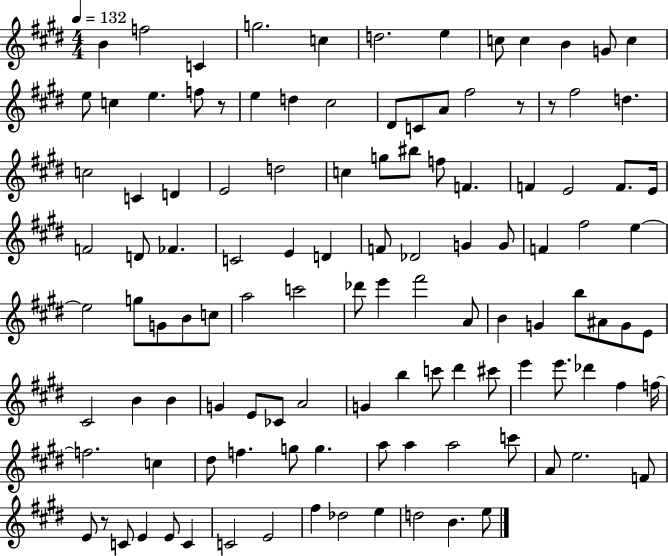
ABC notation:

X:1
T:
M:4/4
L:1/8
Q:1/4=132
K:E
B2 =f4 =C2 | =g6 =c2 | =d6 e2 | =c =c2 B2 =G =c2 |
e =c2 e3 =f z | e2 =d2 c4 | D =C A f4 z | z f4 =d3 |
=c4 =C2 =D2 | E4 =d4 | =c2 =g ^b =f =F3 | =F2 E4 =F3/2 E/2 |
=F4 =D _F3 | =C4 E2 =D2 | =F _D4 =G2 =G | =F2 ^f4 e2- |
e4 =g =G B =c | a4 =c'4 | _d' e'2 f'4 A | B2 =G2 b ^A =G E |
C4 B2 B2 | =G2 E _C A4 | =G2 b2 =c' d'2 ^c' | e'2 e'3/2 _d'2 f2 =f/2- |
=f6 =c2 | d =f3 =g =g3 | a a2 a4 =c' | A e6 =F |
E z =C E2 E =C2 | =C4 E4 | f2 _d4 e2 | =d4 B3 e |]